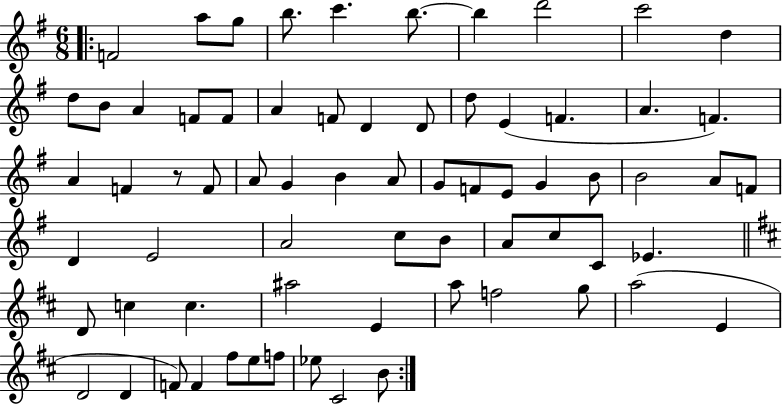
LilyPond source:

{
  \clef treble
  \numericTimeSignature
  \time 6/8
  \key g \major
  \repeat volta 2 { \bar ".|:" f'2 a''8 g''8 | b''8. c'''4. b''8.~ | b''4 d'''2 | c'''2 d''4 | \break d''8 b'8 a'4 f'8 f'8 | a'4 f'8 d'4 d'8 | d''8 e'4( f'4. | a'4. f'4.) | \break a'4 f'4 r8 f'8 | a'8 g'4 b'4 a'8 | g'8 f'8 e'8 g'4 b'8 | b'2 a'8 f'8 | \break d'4 e'2 | a'2 c''8 b'8 | a'8 c''8 c'8 ees'4. | \bar "||" \break \key d \major d'8 c''4 c''4. | ais''2 e'4 | a''8 f''2 g''8 | a''2( e'4 | \break d'2 d'4 | f'8) f'4 fis''8 e''8 f''8 | ees''8 cis'2 b'8 | }
}